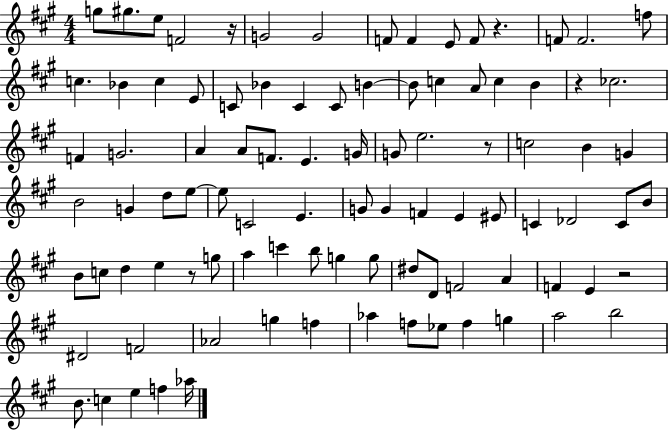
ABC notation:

X:1
T:
M:4/4
L:1/8
K:A
=g ^g3/2 e =F4 z/2 | =G4 =G4 | =F =F2 E =F z3 | =F =F6 =f |
=c3 _B2 =c2 E | =C _B2 =C2 =C =B2- | B =c2 A =c2 B2 | z2 _c6 |
=F2 =G6 | A2 A =F3/2 E3 =G/2 | =G e6 z | =c4 B2 =G2 |
B4 =G2 d e- | e =C4 E3 | =G =G2 =F2 E2 ^E | =C2 _D4 =C B |
B =c d2 e2 z =g | a2 =c'2 b =g2 =g | ^d =D =F4 A2 | =F2 E2 z4 |
^D4 =F4 | _A4 =g2 =f2 | _a2 =f _e =f2 =g2 | a4 b4 |
B3/2 =c2 e2 =f2 _a/2 |]